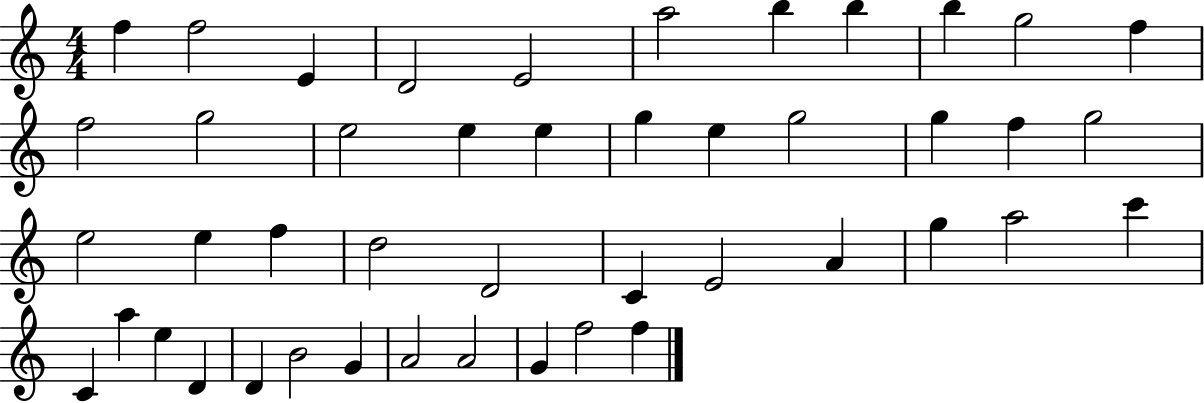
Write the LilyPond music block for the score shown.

{
  \clef treble
  \numericTimeSignature
  \time 4/4
  \key c \major
  f''4 f''2 e'4 | d'2 e'2 | a''2 b''4 b''4 | b''4 g''2 f''4 | \break f''2 g''2 | e''2 e''4 e''4 | g''4 e''4 g''2 | g''4 f''4 g''2 | \break e''2 e''4 f''4 | d''2 d'2 | c'4 e'2 a'4 | g''4 a''2 c'''4 | \break c'4 a''4 e''4 d'4 | d'4 b'2 g'4 | a'2 a'2 | g'4 f''2 f''4 | \break \bar "|."
}